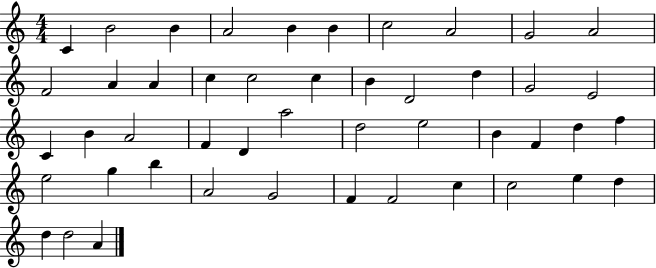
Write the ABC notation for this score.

X:1
T:
M:4/4
L:1/8
K:C
C2 B4 B2 | A4 B2 B2 | c4 A4 | G4 A4 |
F4 A2 A2 | c2 c4 c2 | B2 D4 d2 | G4 E4 |
C2 B2 A4 | F2 D2 a4 | d4 e4 | B2 F2 d2 f2 |
e4 g2 b2 | A4 G4 | F2 F4 c2 | c4 e2 d2 |
d2 d4 A2 |]